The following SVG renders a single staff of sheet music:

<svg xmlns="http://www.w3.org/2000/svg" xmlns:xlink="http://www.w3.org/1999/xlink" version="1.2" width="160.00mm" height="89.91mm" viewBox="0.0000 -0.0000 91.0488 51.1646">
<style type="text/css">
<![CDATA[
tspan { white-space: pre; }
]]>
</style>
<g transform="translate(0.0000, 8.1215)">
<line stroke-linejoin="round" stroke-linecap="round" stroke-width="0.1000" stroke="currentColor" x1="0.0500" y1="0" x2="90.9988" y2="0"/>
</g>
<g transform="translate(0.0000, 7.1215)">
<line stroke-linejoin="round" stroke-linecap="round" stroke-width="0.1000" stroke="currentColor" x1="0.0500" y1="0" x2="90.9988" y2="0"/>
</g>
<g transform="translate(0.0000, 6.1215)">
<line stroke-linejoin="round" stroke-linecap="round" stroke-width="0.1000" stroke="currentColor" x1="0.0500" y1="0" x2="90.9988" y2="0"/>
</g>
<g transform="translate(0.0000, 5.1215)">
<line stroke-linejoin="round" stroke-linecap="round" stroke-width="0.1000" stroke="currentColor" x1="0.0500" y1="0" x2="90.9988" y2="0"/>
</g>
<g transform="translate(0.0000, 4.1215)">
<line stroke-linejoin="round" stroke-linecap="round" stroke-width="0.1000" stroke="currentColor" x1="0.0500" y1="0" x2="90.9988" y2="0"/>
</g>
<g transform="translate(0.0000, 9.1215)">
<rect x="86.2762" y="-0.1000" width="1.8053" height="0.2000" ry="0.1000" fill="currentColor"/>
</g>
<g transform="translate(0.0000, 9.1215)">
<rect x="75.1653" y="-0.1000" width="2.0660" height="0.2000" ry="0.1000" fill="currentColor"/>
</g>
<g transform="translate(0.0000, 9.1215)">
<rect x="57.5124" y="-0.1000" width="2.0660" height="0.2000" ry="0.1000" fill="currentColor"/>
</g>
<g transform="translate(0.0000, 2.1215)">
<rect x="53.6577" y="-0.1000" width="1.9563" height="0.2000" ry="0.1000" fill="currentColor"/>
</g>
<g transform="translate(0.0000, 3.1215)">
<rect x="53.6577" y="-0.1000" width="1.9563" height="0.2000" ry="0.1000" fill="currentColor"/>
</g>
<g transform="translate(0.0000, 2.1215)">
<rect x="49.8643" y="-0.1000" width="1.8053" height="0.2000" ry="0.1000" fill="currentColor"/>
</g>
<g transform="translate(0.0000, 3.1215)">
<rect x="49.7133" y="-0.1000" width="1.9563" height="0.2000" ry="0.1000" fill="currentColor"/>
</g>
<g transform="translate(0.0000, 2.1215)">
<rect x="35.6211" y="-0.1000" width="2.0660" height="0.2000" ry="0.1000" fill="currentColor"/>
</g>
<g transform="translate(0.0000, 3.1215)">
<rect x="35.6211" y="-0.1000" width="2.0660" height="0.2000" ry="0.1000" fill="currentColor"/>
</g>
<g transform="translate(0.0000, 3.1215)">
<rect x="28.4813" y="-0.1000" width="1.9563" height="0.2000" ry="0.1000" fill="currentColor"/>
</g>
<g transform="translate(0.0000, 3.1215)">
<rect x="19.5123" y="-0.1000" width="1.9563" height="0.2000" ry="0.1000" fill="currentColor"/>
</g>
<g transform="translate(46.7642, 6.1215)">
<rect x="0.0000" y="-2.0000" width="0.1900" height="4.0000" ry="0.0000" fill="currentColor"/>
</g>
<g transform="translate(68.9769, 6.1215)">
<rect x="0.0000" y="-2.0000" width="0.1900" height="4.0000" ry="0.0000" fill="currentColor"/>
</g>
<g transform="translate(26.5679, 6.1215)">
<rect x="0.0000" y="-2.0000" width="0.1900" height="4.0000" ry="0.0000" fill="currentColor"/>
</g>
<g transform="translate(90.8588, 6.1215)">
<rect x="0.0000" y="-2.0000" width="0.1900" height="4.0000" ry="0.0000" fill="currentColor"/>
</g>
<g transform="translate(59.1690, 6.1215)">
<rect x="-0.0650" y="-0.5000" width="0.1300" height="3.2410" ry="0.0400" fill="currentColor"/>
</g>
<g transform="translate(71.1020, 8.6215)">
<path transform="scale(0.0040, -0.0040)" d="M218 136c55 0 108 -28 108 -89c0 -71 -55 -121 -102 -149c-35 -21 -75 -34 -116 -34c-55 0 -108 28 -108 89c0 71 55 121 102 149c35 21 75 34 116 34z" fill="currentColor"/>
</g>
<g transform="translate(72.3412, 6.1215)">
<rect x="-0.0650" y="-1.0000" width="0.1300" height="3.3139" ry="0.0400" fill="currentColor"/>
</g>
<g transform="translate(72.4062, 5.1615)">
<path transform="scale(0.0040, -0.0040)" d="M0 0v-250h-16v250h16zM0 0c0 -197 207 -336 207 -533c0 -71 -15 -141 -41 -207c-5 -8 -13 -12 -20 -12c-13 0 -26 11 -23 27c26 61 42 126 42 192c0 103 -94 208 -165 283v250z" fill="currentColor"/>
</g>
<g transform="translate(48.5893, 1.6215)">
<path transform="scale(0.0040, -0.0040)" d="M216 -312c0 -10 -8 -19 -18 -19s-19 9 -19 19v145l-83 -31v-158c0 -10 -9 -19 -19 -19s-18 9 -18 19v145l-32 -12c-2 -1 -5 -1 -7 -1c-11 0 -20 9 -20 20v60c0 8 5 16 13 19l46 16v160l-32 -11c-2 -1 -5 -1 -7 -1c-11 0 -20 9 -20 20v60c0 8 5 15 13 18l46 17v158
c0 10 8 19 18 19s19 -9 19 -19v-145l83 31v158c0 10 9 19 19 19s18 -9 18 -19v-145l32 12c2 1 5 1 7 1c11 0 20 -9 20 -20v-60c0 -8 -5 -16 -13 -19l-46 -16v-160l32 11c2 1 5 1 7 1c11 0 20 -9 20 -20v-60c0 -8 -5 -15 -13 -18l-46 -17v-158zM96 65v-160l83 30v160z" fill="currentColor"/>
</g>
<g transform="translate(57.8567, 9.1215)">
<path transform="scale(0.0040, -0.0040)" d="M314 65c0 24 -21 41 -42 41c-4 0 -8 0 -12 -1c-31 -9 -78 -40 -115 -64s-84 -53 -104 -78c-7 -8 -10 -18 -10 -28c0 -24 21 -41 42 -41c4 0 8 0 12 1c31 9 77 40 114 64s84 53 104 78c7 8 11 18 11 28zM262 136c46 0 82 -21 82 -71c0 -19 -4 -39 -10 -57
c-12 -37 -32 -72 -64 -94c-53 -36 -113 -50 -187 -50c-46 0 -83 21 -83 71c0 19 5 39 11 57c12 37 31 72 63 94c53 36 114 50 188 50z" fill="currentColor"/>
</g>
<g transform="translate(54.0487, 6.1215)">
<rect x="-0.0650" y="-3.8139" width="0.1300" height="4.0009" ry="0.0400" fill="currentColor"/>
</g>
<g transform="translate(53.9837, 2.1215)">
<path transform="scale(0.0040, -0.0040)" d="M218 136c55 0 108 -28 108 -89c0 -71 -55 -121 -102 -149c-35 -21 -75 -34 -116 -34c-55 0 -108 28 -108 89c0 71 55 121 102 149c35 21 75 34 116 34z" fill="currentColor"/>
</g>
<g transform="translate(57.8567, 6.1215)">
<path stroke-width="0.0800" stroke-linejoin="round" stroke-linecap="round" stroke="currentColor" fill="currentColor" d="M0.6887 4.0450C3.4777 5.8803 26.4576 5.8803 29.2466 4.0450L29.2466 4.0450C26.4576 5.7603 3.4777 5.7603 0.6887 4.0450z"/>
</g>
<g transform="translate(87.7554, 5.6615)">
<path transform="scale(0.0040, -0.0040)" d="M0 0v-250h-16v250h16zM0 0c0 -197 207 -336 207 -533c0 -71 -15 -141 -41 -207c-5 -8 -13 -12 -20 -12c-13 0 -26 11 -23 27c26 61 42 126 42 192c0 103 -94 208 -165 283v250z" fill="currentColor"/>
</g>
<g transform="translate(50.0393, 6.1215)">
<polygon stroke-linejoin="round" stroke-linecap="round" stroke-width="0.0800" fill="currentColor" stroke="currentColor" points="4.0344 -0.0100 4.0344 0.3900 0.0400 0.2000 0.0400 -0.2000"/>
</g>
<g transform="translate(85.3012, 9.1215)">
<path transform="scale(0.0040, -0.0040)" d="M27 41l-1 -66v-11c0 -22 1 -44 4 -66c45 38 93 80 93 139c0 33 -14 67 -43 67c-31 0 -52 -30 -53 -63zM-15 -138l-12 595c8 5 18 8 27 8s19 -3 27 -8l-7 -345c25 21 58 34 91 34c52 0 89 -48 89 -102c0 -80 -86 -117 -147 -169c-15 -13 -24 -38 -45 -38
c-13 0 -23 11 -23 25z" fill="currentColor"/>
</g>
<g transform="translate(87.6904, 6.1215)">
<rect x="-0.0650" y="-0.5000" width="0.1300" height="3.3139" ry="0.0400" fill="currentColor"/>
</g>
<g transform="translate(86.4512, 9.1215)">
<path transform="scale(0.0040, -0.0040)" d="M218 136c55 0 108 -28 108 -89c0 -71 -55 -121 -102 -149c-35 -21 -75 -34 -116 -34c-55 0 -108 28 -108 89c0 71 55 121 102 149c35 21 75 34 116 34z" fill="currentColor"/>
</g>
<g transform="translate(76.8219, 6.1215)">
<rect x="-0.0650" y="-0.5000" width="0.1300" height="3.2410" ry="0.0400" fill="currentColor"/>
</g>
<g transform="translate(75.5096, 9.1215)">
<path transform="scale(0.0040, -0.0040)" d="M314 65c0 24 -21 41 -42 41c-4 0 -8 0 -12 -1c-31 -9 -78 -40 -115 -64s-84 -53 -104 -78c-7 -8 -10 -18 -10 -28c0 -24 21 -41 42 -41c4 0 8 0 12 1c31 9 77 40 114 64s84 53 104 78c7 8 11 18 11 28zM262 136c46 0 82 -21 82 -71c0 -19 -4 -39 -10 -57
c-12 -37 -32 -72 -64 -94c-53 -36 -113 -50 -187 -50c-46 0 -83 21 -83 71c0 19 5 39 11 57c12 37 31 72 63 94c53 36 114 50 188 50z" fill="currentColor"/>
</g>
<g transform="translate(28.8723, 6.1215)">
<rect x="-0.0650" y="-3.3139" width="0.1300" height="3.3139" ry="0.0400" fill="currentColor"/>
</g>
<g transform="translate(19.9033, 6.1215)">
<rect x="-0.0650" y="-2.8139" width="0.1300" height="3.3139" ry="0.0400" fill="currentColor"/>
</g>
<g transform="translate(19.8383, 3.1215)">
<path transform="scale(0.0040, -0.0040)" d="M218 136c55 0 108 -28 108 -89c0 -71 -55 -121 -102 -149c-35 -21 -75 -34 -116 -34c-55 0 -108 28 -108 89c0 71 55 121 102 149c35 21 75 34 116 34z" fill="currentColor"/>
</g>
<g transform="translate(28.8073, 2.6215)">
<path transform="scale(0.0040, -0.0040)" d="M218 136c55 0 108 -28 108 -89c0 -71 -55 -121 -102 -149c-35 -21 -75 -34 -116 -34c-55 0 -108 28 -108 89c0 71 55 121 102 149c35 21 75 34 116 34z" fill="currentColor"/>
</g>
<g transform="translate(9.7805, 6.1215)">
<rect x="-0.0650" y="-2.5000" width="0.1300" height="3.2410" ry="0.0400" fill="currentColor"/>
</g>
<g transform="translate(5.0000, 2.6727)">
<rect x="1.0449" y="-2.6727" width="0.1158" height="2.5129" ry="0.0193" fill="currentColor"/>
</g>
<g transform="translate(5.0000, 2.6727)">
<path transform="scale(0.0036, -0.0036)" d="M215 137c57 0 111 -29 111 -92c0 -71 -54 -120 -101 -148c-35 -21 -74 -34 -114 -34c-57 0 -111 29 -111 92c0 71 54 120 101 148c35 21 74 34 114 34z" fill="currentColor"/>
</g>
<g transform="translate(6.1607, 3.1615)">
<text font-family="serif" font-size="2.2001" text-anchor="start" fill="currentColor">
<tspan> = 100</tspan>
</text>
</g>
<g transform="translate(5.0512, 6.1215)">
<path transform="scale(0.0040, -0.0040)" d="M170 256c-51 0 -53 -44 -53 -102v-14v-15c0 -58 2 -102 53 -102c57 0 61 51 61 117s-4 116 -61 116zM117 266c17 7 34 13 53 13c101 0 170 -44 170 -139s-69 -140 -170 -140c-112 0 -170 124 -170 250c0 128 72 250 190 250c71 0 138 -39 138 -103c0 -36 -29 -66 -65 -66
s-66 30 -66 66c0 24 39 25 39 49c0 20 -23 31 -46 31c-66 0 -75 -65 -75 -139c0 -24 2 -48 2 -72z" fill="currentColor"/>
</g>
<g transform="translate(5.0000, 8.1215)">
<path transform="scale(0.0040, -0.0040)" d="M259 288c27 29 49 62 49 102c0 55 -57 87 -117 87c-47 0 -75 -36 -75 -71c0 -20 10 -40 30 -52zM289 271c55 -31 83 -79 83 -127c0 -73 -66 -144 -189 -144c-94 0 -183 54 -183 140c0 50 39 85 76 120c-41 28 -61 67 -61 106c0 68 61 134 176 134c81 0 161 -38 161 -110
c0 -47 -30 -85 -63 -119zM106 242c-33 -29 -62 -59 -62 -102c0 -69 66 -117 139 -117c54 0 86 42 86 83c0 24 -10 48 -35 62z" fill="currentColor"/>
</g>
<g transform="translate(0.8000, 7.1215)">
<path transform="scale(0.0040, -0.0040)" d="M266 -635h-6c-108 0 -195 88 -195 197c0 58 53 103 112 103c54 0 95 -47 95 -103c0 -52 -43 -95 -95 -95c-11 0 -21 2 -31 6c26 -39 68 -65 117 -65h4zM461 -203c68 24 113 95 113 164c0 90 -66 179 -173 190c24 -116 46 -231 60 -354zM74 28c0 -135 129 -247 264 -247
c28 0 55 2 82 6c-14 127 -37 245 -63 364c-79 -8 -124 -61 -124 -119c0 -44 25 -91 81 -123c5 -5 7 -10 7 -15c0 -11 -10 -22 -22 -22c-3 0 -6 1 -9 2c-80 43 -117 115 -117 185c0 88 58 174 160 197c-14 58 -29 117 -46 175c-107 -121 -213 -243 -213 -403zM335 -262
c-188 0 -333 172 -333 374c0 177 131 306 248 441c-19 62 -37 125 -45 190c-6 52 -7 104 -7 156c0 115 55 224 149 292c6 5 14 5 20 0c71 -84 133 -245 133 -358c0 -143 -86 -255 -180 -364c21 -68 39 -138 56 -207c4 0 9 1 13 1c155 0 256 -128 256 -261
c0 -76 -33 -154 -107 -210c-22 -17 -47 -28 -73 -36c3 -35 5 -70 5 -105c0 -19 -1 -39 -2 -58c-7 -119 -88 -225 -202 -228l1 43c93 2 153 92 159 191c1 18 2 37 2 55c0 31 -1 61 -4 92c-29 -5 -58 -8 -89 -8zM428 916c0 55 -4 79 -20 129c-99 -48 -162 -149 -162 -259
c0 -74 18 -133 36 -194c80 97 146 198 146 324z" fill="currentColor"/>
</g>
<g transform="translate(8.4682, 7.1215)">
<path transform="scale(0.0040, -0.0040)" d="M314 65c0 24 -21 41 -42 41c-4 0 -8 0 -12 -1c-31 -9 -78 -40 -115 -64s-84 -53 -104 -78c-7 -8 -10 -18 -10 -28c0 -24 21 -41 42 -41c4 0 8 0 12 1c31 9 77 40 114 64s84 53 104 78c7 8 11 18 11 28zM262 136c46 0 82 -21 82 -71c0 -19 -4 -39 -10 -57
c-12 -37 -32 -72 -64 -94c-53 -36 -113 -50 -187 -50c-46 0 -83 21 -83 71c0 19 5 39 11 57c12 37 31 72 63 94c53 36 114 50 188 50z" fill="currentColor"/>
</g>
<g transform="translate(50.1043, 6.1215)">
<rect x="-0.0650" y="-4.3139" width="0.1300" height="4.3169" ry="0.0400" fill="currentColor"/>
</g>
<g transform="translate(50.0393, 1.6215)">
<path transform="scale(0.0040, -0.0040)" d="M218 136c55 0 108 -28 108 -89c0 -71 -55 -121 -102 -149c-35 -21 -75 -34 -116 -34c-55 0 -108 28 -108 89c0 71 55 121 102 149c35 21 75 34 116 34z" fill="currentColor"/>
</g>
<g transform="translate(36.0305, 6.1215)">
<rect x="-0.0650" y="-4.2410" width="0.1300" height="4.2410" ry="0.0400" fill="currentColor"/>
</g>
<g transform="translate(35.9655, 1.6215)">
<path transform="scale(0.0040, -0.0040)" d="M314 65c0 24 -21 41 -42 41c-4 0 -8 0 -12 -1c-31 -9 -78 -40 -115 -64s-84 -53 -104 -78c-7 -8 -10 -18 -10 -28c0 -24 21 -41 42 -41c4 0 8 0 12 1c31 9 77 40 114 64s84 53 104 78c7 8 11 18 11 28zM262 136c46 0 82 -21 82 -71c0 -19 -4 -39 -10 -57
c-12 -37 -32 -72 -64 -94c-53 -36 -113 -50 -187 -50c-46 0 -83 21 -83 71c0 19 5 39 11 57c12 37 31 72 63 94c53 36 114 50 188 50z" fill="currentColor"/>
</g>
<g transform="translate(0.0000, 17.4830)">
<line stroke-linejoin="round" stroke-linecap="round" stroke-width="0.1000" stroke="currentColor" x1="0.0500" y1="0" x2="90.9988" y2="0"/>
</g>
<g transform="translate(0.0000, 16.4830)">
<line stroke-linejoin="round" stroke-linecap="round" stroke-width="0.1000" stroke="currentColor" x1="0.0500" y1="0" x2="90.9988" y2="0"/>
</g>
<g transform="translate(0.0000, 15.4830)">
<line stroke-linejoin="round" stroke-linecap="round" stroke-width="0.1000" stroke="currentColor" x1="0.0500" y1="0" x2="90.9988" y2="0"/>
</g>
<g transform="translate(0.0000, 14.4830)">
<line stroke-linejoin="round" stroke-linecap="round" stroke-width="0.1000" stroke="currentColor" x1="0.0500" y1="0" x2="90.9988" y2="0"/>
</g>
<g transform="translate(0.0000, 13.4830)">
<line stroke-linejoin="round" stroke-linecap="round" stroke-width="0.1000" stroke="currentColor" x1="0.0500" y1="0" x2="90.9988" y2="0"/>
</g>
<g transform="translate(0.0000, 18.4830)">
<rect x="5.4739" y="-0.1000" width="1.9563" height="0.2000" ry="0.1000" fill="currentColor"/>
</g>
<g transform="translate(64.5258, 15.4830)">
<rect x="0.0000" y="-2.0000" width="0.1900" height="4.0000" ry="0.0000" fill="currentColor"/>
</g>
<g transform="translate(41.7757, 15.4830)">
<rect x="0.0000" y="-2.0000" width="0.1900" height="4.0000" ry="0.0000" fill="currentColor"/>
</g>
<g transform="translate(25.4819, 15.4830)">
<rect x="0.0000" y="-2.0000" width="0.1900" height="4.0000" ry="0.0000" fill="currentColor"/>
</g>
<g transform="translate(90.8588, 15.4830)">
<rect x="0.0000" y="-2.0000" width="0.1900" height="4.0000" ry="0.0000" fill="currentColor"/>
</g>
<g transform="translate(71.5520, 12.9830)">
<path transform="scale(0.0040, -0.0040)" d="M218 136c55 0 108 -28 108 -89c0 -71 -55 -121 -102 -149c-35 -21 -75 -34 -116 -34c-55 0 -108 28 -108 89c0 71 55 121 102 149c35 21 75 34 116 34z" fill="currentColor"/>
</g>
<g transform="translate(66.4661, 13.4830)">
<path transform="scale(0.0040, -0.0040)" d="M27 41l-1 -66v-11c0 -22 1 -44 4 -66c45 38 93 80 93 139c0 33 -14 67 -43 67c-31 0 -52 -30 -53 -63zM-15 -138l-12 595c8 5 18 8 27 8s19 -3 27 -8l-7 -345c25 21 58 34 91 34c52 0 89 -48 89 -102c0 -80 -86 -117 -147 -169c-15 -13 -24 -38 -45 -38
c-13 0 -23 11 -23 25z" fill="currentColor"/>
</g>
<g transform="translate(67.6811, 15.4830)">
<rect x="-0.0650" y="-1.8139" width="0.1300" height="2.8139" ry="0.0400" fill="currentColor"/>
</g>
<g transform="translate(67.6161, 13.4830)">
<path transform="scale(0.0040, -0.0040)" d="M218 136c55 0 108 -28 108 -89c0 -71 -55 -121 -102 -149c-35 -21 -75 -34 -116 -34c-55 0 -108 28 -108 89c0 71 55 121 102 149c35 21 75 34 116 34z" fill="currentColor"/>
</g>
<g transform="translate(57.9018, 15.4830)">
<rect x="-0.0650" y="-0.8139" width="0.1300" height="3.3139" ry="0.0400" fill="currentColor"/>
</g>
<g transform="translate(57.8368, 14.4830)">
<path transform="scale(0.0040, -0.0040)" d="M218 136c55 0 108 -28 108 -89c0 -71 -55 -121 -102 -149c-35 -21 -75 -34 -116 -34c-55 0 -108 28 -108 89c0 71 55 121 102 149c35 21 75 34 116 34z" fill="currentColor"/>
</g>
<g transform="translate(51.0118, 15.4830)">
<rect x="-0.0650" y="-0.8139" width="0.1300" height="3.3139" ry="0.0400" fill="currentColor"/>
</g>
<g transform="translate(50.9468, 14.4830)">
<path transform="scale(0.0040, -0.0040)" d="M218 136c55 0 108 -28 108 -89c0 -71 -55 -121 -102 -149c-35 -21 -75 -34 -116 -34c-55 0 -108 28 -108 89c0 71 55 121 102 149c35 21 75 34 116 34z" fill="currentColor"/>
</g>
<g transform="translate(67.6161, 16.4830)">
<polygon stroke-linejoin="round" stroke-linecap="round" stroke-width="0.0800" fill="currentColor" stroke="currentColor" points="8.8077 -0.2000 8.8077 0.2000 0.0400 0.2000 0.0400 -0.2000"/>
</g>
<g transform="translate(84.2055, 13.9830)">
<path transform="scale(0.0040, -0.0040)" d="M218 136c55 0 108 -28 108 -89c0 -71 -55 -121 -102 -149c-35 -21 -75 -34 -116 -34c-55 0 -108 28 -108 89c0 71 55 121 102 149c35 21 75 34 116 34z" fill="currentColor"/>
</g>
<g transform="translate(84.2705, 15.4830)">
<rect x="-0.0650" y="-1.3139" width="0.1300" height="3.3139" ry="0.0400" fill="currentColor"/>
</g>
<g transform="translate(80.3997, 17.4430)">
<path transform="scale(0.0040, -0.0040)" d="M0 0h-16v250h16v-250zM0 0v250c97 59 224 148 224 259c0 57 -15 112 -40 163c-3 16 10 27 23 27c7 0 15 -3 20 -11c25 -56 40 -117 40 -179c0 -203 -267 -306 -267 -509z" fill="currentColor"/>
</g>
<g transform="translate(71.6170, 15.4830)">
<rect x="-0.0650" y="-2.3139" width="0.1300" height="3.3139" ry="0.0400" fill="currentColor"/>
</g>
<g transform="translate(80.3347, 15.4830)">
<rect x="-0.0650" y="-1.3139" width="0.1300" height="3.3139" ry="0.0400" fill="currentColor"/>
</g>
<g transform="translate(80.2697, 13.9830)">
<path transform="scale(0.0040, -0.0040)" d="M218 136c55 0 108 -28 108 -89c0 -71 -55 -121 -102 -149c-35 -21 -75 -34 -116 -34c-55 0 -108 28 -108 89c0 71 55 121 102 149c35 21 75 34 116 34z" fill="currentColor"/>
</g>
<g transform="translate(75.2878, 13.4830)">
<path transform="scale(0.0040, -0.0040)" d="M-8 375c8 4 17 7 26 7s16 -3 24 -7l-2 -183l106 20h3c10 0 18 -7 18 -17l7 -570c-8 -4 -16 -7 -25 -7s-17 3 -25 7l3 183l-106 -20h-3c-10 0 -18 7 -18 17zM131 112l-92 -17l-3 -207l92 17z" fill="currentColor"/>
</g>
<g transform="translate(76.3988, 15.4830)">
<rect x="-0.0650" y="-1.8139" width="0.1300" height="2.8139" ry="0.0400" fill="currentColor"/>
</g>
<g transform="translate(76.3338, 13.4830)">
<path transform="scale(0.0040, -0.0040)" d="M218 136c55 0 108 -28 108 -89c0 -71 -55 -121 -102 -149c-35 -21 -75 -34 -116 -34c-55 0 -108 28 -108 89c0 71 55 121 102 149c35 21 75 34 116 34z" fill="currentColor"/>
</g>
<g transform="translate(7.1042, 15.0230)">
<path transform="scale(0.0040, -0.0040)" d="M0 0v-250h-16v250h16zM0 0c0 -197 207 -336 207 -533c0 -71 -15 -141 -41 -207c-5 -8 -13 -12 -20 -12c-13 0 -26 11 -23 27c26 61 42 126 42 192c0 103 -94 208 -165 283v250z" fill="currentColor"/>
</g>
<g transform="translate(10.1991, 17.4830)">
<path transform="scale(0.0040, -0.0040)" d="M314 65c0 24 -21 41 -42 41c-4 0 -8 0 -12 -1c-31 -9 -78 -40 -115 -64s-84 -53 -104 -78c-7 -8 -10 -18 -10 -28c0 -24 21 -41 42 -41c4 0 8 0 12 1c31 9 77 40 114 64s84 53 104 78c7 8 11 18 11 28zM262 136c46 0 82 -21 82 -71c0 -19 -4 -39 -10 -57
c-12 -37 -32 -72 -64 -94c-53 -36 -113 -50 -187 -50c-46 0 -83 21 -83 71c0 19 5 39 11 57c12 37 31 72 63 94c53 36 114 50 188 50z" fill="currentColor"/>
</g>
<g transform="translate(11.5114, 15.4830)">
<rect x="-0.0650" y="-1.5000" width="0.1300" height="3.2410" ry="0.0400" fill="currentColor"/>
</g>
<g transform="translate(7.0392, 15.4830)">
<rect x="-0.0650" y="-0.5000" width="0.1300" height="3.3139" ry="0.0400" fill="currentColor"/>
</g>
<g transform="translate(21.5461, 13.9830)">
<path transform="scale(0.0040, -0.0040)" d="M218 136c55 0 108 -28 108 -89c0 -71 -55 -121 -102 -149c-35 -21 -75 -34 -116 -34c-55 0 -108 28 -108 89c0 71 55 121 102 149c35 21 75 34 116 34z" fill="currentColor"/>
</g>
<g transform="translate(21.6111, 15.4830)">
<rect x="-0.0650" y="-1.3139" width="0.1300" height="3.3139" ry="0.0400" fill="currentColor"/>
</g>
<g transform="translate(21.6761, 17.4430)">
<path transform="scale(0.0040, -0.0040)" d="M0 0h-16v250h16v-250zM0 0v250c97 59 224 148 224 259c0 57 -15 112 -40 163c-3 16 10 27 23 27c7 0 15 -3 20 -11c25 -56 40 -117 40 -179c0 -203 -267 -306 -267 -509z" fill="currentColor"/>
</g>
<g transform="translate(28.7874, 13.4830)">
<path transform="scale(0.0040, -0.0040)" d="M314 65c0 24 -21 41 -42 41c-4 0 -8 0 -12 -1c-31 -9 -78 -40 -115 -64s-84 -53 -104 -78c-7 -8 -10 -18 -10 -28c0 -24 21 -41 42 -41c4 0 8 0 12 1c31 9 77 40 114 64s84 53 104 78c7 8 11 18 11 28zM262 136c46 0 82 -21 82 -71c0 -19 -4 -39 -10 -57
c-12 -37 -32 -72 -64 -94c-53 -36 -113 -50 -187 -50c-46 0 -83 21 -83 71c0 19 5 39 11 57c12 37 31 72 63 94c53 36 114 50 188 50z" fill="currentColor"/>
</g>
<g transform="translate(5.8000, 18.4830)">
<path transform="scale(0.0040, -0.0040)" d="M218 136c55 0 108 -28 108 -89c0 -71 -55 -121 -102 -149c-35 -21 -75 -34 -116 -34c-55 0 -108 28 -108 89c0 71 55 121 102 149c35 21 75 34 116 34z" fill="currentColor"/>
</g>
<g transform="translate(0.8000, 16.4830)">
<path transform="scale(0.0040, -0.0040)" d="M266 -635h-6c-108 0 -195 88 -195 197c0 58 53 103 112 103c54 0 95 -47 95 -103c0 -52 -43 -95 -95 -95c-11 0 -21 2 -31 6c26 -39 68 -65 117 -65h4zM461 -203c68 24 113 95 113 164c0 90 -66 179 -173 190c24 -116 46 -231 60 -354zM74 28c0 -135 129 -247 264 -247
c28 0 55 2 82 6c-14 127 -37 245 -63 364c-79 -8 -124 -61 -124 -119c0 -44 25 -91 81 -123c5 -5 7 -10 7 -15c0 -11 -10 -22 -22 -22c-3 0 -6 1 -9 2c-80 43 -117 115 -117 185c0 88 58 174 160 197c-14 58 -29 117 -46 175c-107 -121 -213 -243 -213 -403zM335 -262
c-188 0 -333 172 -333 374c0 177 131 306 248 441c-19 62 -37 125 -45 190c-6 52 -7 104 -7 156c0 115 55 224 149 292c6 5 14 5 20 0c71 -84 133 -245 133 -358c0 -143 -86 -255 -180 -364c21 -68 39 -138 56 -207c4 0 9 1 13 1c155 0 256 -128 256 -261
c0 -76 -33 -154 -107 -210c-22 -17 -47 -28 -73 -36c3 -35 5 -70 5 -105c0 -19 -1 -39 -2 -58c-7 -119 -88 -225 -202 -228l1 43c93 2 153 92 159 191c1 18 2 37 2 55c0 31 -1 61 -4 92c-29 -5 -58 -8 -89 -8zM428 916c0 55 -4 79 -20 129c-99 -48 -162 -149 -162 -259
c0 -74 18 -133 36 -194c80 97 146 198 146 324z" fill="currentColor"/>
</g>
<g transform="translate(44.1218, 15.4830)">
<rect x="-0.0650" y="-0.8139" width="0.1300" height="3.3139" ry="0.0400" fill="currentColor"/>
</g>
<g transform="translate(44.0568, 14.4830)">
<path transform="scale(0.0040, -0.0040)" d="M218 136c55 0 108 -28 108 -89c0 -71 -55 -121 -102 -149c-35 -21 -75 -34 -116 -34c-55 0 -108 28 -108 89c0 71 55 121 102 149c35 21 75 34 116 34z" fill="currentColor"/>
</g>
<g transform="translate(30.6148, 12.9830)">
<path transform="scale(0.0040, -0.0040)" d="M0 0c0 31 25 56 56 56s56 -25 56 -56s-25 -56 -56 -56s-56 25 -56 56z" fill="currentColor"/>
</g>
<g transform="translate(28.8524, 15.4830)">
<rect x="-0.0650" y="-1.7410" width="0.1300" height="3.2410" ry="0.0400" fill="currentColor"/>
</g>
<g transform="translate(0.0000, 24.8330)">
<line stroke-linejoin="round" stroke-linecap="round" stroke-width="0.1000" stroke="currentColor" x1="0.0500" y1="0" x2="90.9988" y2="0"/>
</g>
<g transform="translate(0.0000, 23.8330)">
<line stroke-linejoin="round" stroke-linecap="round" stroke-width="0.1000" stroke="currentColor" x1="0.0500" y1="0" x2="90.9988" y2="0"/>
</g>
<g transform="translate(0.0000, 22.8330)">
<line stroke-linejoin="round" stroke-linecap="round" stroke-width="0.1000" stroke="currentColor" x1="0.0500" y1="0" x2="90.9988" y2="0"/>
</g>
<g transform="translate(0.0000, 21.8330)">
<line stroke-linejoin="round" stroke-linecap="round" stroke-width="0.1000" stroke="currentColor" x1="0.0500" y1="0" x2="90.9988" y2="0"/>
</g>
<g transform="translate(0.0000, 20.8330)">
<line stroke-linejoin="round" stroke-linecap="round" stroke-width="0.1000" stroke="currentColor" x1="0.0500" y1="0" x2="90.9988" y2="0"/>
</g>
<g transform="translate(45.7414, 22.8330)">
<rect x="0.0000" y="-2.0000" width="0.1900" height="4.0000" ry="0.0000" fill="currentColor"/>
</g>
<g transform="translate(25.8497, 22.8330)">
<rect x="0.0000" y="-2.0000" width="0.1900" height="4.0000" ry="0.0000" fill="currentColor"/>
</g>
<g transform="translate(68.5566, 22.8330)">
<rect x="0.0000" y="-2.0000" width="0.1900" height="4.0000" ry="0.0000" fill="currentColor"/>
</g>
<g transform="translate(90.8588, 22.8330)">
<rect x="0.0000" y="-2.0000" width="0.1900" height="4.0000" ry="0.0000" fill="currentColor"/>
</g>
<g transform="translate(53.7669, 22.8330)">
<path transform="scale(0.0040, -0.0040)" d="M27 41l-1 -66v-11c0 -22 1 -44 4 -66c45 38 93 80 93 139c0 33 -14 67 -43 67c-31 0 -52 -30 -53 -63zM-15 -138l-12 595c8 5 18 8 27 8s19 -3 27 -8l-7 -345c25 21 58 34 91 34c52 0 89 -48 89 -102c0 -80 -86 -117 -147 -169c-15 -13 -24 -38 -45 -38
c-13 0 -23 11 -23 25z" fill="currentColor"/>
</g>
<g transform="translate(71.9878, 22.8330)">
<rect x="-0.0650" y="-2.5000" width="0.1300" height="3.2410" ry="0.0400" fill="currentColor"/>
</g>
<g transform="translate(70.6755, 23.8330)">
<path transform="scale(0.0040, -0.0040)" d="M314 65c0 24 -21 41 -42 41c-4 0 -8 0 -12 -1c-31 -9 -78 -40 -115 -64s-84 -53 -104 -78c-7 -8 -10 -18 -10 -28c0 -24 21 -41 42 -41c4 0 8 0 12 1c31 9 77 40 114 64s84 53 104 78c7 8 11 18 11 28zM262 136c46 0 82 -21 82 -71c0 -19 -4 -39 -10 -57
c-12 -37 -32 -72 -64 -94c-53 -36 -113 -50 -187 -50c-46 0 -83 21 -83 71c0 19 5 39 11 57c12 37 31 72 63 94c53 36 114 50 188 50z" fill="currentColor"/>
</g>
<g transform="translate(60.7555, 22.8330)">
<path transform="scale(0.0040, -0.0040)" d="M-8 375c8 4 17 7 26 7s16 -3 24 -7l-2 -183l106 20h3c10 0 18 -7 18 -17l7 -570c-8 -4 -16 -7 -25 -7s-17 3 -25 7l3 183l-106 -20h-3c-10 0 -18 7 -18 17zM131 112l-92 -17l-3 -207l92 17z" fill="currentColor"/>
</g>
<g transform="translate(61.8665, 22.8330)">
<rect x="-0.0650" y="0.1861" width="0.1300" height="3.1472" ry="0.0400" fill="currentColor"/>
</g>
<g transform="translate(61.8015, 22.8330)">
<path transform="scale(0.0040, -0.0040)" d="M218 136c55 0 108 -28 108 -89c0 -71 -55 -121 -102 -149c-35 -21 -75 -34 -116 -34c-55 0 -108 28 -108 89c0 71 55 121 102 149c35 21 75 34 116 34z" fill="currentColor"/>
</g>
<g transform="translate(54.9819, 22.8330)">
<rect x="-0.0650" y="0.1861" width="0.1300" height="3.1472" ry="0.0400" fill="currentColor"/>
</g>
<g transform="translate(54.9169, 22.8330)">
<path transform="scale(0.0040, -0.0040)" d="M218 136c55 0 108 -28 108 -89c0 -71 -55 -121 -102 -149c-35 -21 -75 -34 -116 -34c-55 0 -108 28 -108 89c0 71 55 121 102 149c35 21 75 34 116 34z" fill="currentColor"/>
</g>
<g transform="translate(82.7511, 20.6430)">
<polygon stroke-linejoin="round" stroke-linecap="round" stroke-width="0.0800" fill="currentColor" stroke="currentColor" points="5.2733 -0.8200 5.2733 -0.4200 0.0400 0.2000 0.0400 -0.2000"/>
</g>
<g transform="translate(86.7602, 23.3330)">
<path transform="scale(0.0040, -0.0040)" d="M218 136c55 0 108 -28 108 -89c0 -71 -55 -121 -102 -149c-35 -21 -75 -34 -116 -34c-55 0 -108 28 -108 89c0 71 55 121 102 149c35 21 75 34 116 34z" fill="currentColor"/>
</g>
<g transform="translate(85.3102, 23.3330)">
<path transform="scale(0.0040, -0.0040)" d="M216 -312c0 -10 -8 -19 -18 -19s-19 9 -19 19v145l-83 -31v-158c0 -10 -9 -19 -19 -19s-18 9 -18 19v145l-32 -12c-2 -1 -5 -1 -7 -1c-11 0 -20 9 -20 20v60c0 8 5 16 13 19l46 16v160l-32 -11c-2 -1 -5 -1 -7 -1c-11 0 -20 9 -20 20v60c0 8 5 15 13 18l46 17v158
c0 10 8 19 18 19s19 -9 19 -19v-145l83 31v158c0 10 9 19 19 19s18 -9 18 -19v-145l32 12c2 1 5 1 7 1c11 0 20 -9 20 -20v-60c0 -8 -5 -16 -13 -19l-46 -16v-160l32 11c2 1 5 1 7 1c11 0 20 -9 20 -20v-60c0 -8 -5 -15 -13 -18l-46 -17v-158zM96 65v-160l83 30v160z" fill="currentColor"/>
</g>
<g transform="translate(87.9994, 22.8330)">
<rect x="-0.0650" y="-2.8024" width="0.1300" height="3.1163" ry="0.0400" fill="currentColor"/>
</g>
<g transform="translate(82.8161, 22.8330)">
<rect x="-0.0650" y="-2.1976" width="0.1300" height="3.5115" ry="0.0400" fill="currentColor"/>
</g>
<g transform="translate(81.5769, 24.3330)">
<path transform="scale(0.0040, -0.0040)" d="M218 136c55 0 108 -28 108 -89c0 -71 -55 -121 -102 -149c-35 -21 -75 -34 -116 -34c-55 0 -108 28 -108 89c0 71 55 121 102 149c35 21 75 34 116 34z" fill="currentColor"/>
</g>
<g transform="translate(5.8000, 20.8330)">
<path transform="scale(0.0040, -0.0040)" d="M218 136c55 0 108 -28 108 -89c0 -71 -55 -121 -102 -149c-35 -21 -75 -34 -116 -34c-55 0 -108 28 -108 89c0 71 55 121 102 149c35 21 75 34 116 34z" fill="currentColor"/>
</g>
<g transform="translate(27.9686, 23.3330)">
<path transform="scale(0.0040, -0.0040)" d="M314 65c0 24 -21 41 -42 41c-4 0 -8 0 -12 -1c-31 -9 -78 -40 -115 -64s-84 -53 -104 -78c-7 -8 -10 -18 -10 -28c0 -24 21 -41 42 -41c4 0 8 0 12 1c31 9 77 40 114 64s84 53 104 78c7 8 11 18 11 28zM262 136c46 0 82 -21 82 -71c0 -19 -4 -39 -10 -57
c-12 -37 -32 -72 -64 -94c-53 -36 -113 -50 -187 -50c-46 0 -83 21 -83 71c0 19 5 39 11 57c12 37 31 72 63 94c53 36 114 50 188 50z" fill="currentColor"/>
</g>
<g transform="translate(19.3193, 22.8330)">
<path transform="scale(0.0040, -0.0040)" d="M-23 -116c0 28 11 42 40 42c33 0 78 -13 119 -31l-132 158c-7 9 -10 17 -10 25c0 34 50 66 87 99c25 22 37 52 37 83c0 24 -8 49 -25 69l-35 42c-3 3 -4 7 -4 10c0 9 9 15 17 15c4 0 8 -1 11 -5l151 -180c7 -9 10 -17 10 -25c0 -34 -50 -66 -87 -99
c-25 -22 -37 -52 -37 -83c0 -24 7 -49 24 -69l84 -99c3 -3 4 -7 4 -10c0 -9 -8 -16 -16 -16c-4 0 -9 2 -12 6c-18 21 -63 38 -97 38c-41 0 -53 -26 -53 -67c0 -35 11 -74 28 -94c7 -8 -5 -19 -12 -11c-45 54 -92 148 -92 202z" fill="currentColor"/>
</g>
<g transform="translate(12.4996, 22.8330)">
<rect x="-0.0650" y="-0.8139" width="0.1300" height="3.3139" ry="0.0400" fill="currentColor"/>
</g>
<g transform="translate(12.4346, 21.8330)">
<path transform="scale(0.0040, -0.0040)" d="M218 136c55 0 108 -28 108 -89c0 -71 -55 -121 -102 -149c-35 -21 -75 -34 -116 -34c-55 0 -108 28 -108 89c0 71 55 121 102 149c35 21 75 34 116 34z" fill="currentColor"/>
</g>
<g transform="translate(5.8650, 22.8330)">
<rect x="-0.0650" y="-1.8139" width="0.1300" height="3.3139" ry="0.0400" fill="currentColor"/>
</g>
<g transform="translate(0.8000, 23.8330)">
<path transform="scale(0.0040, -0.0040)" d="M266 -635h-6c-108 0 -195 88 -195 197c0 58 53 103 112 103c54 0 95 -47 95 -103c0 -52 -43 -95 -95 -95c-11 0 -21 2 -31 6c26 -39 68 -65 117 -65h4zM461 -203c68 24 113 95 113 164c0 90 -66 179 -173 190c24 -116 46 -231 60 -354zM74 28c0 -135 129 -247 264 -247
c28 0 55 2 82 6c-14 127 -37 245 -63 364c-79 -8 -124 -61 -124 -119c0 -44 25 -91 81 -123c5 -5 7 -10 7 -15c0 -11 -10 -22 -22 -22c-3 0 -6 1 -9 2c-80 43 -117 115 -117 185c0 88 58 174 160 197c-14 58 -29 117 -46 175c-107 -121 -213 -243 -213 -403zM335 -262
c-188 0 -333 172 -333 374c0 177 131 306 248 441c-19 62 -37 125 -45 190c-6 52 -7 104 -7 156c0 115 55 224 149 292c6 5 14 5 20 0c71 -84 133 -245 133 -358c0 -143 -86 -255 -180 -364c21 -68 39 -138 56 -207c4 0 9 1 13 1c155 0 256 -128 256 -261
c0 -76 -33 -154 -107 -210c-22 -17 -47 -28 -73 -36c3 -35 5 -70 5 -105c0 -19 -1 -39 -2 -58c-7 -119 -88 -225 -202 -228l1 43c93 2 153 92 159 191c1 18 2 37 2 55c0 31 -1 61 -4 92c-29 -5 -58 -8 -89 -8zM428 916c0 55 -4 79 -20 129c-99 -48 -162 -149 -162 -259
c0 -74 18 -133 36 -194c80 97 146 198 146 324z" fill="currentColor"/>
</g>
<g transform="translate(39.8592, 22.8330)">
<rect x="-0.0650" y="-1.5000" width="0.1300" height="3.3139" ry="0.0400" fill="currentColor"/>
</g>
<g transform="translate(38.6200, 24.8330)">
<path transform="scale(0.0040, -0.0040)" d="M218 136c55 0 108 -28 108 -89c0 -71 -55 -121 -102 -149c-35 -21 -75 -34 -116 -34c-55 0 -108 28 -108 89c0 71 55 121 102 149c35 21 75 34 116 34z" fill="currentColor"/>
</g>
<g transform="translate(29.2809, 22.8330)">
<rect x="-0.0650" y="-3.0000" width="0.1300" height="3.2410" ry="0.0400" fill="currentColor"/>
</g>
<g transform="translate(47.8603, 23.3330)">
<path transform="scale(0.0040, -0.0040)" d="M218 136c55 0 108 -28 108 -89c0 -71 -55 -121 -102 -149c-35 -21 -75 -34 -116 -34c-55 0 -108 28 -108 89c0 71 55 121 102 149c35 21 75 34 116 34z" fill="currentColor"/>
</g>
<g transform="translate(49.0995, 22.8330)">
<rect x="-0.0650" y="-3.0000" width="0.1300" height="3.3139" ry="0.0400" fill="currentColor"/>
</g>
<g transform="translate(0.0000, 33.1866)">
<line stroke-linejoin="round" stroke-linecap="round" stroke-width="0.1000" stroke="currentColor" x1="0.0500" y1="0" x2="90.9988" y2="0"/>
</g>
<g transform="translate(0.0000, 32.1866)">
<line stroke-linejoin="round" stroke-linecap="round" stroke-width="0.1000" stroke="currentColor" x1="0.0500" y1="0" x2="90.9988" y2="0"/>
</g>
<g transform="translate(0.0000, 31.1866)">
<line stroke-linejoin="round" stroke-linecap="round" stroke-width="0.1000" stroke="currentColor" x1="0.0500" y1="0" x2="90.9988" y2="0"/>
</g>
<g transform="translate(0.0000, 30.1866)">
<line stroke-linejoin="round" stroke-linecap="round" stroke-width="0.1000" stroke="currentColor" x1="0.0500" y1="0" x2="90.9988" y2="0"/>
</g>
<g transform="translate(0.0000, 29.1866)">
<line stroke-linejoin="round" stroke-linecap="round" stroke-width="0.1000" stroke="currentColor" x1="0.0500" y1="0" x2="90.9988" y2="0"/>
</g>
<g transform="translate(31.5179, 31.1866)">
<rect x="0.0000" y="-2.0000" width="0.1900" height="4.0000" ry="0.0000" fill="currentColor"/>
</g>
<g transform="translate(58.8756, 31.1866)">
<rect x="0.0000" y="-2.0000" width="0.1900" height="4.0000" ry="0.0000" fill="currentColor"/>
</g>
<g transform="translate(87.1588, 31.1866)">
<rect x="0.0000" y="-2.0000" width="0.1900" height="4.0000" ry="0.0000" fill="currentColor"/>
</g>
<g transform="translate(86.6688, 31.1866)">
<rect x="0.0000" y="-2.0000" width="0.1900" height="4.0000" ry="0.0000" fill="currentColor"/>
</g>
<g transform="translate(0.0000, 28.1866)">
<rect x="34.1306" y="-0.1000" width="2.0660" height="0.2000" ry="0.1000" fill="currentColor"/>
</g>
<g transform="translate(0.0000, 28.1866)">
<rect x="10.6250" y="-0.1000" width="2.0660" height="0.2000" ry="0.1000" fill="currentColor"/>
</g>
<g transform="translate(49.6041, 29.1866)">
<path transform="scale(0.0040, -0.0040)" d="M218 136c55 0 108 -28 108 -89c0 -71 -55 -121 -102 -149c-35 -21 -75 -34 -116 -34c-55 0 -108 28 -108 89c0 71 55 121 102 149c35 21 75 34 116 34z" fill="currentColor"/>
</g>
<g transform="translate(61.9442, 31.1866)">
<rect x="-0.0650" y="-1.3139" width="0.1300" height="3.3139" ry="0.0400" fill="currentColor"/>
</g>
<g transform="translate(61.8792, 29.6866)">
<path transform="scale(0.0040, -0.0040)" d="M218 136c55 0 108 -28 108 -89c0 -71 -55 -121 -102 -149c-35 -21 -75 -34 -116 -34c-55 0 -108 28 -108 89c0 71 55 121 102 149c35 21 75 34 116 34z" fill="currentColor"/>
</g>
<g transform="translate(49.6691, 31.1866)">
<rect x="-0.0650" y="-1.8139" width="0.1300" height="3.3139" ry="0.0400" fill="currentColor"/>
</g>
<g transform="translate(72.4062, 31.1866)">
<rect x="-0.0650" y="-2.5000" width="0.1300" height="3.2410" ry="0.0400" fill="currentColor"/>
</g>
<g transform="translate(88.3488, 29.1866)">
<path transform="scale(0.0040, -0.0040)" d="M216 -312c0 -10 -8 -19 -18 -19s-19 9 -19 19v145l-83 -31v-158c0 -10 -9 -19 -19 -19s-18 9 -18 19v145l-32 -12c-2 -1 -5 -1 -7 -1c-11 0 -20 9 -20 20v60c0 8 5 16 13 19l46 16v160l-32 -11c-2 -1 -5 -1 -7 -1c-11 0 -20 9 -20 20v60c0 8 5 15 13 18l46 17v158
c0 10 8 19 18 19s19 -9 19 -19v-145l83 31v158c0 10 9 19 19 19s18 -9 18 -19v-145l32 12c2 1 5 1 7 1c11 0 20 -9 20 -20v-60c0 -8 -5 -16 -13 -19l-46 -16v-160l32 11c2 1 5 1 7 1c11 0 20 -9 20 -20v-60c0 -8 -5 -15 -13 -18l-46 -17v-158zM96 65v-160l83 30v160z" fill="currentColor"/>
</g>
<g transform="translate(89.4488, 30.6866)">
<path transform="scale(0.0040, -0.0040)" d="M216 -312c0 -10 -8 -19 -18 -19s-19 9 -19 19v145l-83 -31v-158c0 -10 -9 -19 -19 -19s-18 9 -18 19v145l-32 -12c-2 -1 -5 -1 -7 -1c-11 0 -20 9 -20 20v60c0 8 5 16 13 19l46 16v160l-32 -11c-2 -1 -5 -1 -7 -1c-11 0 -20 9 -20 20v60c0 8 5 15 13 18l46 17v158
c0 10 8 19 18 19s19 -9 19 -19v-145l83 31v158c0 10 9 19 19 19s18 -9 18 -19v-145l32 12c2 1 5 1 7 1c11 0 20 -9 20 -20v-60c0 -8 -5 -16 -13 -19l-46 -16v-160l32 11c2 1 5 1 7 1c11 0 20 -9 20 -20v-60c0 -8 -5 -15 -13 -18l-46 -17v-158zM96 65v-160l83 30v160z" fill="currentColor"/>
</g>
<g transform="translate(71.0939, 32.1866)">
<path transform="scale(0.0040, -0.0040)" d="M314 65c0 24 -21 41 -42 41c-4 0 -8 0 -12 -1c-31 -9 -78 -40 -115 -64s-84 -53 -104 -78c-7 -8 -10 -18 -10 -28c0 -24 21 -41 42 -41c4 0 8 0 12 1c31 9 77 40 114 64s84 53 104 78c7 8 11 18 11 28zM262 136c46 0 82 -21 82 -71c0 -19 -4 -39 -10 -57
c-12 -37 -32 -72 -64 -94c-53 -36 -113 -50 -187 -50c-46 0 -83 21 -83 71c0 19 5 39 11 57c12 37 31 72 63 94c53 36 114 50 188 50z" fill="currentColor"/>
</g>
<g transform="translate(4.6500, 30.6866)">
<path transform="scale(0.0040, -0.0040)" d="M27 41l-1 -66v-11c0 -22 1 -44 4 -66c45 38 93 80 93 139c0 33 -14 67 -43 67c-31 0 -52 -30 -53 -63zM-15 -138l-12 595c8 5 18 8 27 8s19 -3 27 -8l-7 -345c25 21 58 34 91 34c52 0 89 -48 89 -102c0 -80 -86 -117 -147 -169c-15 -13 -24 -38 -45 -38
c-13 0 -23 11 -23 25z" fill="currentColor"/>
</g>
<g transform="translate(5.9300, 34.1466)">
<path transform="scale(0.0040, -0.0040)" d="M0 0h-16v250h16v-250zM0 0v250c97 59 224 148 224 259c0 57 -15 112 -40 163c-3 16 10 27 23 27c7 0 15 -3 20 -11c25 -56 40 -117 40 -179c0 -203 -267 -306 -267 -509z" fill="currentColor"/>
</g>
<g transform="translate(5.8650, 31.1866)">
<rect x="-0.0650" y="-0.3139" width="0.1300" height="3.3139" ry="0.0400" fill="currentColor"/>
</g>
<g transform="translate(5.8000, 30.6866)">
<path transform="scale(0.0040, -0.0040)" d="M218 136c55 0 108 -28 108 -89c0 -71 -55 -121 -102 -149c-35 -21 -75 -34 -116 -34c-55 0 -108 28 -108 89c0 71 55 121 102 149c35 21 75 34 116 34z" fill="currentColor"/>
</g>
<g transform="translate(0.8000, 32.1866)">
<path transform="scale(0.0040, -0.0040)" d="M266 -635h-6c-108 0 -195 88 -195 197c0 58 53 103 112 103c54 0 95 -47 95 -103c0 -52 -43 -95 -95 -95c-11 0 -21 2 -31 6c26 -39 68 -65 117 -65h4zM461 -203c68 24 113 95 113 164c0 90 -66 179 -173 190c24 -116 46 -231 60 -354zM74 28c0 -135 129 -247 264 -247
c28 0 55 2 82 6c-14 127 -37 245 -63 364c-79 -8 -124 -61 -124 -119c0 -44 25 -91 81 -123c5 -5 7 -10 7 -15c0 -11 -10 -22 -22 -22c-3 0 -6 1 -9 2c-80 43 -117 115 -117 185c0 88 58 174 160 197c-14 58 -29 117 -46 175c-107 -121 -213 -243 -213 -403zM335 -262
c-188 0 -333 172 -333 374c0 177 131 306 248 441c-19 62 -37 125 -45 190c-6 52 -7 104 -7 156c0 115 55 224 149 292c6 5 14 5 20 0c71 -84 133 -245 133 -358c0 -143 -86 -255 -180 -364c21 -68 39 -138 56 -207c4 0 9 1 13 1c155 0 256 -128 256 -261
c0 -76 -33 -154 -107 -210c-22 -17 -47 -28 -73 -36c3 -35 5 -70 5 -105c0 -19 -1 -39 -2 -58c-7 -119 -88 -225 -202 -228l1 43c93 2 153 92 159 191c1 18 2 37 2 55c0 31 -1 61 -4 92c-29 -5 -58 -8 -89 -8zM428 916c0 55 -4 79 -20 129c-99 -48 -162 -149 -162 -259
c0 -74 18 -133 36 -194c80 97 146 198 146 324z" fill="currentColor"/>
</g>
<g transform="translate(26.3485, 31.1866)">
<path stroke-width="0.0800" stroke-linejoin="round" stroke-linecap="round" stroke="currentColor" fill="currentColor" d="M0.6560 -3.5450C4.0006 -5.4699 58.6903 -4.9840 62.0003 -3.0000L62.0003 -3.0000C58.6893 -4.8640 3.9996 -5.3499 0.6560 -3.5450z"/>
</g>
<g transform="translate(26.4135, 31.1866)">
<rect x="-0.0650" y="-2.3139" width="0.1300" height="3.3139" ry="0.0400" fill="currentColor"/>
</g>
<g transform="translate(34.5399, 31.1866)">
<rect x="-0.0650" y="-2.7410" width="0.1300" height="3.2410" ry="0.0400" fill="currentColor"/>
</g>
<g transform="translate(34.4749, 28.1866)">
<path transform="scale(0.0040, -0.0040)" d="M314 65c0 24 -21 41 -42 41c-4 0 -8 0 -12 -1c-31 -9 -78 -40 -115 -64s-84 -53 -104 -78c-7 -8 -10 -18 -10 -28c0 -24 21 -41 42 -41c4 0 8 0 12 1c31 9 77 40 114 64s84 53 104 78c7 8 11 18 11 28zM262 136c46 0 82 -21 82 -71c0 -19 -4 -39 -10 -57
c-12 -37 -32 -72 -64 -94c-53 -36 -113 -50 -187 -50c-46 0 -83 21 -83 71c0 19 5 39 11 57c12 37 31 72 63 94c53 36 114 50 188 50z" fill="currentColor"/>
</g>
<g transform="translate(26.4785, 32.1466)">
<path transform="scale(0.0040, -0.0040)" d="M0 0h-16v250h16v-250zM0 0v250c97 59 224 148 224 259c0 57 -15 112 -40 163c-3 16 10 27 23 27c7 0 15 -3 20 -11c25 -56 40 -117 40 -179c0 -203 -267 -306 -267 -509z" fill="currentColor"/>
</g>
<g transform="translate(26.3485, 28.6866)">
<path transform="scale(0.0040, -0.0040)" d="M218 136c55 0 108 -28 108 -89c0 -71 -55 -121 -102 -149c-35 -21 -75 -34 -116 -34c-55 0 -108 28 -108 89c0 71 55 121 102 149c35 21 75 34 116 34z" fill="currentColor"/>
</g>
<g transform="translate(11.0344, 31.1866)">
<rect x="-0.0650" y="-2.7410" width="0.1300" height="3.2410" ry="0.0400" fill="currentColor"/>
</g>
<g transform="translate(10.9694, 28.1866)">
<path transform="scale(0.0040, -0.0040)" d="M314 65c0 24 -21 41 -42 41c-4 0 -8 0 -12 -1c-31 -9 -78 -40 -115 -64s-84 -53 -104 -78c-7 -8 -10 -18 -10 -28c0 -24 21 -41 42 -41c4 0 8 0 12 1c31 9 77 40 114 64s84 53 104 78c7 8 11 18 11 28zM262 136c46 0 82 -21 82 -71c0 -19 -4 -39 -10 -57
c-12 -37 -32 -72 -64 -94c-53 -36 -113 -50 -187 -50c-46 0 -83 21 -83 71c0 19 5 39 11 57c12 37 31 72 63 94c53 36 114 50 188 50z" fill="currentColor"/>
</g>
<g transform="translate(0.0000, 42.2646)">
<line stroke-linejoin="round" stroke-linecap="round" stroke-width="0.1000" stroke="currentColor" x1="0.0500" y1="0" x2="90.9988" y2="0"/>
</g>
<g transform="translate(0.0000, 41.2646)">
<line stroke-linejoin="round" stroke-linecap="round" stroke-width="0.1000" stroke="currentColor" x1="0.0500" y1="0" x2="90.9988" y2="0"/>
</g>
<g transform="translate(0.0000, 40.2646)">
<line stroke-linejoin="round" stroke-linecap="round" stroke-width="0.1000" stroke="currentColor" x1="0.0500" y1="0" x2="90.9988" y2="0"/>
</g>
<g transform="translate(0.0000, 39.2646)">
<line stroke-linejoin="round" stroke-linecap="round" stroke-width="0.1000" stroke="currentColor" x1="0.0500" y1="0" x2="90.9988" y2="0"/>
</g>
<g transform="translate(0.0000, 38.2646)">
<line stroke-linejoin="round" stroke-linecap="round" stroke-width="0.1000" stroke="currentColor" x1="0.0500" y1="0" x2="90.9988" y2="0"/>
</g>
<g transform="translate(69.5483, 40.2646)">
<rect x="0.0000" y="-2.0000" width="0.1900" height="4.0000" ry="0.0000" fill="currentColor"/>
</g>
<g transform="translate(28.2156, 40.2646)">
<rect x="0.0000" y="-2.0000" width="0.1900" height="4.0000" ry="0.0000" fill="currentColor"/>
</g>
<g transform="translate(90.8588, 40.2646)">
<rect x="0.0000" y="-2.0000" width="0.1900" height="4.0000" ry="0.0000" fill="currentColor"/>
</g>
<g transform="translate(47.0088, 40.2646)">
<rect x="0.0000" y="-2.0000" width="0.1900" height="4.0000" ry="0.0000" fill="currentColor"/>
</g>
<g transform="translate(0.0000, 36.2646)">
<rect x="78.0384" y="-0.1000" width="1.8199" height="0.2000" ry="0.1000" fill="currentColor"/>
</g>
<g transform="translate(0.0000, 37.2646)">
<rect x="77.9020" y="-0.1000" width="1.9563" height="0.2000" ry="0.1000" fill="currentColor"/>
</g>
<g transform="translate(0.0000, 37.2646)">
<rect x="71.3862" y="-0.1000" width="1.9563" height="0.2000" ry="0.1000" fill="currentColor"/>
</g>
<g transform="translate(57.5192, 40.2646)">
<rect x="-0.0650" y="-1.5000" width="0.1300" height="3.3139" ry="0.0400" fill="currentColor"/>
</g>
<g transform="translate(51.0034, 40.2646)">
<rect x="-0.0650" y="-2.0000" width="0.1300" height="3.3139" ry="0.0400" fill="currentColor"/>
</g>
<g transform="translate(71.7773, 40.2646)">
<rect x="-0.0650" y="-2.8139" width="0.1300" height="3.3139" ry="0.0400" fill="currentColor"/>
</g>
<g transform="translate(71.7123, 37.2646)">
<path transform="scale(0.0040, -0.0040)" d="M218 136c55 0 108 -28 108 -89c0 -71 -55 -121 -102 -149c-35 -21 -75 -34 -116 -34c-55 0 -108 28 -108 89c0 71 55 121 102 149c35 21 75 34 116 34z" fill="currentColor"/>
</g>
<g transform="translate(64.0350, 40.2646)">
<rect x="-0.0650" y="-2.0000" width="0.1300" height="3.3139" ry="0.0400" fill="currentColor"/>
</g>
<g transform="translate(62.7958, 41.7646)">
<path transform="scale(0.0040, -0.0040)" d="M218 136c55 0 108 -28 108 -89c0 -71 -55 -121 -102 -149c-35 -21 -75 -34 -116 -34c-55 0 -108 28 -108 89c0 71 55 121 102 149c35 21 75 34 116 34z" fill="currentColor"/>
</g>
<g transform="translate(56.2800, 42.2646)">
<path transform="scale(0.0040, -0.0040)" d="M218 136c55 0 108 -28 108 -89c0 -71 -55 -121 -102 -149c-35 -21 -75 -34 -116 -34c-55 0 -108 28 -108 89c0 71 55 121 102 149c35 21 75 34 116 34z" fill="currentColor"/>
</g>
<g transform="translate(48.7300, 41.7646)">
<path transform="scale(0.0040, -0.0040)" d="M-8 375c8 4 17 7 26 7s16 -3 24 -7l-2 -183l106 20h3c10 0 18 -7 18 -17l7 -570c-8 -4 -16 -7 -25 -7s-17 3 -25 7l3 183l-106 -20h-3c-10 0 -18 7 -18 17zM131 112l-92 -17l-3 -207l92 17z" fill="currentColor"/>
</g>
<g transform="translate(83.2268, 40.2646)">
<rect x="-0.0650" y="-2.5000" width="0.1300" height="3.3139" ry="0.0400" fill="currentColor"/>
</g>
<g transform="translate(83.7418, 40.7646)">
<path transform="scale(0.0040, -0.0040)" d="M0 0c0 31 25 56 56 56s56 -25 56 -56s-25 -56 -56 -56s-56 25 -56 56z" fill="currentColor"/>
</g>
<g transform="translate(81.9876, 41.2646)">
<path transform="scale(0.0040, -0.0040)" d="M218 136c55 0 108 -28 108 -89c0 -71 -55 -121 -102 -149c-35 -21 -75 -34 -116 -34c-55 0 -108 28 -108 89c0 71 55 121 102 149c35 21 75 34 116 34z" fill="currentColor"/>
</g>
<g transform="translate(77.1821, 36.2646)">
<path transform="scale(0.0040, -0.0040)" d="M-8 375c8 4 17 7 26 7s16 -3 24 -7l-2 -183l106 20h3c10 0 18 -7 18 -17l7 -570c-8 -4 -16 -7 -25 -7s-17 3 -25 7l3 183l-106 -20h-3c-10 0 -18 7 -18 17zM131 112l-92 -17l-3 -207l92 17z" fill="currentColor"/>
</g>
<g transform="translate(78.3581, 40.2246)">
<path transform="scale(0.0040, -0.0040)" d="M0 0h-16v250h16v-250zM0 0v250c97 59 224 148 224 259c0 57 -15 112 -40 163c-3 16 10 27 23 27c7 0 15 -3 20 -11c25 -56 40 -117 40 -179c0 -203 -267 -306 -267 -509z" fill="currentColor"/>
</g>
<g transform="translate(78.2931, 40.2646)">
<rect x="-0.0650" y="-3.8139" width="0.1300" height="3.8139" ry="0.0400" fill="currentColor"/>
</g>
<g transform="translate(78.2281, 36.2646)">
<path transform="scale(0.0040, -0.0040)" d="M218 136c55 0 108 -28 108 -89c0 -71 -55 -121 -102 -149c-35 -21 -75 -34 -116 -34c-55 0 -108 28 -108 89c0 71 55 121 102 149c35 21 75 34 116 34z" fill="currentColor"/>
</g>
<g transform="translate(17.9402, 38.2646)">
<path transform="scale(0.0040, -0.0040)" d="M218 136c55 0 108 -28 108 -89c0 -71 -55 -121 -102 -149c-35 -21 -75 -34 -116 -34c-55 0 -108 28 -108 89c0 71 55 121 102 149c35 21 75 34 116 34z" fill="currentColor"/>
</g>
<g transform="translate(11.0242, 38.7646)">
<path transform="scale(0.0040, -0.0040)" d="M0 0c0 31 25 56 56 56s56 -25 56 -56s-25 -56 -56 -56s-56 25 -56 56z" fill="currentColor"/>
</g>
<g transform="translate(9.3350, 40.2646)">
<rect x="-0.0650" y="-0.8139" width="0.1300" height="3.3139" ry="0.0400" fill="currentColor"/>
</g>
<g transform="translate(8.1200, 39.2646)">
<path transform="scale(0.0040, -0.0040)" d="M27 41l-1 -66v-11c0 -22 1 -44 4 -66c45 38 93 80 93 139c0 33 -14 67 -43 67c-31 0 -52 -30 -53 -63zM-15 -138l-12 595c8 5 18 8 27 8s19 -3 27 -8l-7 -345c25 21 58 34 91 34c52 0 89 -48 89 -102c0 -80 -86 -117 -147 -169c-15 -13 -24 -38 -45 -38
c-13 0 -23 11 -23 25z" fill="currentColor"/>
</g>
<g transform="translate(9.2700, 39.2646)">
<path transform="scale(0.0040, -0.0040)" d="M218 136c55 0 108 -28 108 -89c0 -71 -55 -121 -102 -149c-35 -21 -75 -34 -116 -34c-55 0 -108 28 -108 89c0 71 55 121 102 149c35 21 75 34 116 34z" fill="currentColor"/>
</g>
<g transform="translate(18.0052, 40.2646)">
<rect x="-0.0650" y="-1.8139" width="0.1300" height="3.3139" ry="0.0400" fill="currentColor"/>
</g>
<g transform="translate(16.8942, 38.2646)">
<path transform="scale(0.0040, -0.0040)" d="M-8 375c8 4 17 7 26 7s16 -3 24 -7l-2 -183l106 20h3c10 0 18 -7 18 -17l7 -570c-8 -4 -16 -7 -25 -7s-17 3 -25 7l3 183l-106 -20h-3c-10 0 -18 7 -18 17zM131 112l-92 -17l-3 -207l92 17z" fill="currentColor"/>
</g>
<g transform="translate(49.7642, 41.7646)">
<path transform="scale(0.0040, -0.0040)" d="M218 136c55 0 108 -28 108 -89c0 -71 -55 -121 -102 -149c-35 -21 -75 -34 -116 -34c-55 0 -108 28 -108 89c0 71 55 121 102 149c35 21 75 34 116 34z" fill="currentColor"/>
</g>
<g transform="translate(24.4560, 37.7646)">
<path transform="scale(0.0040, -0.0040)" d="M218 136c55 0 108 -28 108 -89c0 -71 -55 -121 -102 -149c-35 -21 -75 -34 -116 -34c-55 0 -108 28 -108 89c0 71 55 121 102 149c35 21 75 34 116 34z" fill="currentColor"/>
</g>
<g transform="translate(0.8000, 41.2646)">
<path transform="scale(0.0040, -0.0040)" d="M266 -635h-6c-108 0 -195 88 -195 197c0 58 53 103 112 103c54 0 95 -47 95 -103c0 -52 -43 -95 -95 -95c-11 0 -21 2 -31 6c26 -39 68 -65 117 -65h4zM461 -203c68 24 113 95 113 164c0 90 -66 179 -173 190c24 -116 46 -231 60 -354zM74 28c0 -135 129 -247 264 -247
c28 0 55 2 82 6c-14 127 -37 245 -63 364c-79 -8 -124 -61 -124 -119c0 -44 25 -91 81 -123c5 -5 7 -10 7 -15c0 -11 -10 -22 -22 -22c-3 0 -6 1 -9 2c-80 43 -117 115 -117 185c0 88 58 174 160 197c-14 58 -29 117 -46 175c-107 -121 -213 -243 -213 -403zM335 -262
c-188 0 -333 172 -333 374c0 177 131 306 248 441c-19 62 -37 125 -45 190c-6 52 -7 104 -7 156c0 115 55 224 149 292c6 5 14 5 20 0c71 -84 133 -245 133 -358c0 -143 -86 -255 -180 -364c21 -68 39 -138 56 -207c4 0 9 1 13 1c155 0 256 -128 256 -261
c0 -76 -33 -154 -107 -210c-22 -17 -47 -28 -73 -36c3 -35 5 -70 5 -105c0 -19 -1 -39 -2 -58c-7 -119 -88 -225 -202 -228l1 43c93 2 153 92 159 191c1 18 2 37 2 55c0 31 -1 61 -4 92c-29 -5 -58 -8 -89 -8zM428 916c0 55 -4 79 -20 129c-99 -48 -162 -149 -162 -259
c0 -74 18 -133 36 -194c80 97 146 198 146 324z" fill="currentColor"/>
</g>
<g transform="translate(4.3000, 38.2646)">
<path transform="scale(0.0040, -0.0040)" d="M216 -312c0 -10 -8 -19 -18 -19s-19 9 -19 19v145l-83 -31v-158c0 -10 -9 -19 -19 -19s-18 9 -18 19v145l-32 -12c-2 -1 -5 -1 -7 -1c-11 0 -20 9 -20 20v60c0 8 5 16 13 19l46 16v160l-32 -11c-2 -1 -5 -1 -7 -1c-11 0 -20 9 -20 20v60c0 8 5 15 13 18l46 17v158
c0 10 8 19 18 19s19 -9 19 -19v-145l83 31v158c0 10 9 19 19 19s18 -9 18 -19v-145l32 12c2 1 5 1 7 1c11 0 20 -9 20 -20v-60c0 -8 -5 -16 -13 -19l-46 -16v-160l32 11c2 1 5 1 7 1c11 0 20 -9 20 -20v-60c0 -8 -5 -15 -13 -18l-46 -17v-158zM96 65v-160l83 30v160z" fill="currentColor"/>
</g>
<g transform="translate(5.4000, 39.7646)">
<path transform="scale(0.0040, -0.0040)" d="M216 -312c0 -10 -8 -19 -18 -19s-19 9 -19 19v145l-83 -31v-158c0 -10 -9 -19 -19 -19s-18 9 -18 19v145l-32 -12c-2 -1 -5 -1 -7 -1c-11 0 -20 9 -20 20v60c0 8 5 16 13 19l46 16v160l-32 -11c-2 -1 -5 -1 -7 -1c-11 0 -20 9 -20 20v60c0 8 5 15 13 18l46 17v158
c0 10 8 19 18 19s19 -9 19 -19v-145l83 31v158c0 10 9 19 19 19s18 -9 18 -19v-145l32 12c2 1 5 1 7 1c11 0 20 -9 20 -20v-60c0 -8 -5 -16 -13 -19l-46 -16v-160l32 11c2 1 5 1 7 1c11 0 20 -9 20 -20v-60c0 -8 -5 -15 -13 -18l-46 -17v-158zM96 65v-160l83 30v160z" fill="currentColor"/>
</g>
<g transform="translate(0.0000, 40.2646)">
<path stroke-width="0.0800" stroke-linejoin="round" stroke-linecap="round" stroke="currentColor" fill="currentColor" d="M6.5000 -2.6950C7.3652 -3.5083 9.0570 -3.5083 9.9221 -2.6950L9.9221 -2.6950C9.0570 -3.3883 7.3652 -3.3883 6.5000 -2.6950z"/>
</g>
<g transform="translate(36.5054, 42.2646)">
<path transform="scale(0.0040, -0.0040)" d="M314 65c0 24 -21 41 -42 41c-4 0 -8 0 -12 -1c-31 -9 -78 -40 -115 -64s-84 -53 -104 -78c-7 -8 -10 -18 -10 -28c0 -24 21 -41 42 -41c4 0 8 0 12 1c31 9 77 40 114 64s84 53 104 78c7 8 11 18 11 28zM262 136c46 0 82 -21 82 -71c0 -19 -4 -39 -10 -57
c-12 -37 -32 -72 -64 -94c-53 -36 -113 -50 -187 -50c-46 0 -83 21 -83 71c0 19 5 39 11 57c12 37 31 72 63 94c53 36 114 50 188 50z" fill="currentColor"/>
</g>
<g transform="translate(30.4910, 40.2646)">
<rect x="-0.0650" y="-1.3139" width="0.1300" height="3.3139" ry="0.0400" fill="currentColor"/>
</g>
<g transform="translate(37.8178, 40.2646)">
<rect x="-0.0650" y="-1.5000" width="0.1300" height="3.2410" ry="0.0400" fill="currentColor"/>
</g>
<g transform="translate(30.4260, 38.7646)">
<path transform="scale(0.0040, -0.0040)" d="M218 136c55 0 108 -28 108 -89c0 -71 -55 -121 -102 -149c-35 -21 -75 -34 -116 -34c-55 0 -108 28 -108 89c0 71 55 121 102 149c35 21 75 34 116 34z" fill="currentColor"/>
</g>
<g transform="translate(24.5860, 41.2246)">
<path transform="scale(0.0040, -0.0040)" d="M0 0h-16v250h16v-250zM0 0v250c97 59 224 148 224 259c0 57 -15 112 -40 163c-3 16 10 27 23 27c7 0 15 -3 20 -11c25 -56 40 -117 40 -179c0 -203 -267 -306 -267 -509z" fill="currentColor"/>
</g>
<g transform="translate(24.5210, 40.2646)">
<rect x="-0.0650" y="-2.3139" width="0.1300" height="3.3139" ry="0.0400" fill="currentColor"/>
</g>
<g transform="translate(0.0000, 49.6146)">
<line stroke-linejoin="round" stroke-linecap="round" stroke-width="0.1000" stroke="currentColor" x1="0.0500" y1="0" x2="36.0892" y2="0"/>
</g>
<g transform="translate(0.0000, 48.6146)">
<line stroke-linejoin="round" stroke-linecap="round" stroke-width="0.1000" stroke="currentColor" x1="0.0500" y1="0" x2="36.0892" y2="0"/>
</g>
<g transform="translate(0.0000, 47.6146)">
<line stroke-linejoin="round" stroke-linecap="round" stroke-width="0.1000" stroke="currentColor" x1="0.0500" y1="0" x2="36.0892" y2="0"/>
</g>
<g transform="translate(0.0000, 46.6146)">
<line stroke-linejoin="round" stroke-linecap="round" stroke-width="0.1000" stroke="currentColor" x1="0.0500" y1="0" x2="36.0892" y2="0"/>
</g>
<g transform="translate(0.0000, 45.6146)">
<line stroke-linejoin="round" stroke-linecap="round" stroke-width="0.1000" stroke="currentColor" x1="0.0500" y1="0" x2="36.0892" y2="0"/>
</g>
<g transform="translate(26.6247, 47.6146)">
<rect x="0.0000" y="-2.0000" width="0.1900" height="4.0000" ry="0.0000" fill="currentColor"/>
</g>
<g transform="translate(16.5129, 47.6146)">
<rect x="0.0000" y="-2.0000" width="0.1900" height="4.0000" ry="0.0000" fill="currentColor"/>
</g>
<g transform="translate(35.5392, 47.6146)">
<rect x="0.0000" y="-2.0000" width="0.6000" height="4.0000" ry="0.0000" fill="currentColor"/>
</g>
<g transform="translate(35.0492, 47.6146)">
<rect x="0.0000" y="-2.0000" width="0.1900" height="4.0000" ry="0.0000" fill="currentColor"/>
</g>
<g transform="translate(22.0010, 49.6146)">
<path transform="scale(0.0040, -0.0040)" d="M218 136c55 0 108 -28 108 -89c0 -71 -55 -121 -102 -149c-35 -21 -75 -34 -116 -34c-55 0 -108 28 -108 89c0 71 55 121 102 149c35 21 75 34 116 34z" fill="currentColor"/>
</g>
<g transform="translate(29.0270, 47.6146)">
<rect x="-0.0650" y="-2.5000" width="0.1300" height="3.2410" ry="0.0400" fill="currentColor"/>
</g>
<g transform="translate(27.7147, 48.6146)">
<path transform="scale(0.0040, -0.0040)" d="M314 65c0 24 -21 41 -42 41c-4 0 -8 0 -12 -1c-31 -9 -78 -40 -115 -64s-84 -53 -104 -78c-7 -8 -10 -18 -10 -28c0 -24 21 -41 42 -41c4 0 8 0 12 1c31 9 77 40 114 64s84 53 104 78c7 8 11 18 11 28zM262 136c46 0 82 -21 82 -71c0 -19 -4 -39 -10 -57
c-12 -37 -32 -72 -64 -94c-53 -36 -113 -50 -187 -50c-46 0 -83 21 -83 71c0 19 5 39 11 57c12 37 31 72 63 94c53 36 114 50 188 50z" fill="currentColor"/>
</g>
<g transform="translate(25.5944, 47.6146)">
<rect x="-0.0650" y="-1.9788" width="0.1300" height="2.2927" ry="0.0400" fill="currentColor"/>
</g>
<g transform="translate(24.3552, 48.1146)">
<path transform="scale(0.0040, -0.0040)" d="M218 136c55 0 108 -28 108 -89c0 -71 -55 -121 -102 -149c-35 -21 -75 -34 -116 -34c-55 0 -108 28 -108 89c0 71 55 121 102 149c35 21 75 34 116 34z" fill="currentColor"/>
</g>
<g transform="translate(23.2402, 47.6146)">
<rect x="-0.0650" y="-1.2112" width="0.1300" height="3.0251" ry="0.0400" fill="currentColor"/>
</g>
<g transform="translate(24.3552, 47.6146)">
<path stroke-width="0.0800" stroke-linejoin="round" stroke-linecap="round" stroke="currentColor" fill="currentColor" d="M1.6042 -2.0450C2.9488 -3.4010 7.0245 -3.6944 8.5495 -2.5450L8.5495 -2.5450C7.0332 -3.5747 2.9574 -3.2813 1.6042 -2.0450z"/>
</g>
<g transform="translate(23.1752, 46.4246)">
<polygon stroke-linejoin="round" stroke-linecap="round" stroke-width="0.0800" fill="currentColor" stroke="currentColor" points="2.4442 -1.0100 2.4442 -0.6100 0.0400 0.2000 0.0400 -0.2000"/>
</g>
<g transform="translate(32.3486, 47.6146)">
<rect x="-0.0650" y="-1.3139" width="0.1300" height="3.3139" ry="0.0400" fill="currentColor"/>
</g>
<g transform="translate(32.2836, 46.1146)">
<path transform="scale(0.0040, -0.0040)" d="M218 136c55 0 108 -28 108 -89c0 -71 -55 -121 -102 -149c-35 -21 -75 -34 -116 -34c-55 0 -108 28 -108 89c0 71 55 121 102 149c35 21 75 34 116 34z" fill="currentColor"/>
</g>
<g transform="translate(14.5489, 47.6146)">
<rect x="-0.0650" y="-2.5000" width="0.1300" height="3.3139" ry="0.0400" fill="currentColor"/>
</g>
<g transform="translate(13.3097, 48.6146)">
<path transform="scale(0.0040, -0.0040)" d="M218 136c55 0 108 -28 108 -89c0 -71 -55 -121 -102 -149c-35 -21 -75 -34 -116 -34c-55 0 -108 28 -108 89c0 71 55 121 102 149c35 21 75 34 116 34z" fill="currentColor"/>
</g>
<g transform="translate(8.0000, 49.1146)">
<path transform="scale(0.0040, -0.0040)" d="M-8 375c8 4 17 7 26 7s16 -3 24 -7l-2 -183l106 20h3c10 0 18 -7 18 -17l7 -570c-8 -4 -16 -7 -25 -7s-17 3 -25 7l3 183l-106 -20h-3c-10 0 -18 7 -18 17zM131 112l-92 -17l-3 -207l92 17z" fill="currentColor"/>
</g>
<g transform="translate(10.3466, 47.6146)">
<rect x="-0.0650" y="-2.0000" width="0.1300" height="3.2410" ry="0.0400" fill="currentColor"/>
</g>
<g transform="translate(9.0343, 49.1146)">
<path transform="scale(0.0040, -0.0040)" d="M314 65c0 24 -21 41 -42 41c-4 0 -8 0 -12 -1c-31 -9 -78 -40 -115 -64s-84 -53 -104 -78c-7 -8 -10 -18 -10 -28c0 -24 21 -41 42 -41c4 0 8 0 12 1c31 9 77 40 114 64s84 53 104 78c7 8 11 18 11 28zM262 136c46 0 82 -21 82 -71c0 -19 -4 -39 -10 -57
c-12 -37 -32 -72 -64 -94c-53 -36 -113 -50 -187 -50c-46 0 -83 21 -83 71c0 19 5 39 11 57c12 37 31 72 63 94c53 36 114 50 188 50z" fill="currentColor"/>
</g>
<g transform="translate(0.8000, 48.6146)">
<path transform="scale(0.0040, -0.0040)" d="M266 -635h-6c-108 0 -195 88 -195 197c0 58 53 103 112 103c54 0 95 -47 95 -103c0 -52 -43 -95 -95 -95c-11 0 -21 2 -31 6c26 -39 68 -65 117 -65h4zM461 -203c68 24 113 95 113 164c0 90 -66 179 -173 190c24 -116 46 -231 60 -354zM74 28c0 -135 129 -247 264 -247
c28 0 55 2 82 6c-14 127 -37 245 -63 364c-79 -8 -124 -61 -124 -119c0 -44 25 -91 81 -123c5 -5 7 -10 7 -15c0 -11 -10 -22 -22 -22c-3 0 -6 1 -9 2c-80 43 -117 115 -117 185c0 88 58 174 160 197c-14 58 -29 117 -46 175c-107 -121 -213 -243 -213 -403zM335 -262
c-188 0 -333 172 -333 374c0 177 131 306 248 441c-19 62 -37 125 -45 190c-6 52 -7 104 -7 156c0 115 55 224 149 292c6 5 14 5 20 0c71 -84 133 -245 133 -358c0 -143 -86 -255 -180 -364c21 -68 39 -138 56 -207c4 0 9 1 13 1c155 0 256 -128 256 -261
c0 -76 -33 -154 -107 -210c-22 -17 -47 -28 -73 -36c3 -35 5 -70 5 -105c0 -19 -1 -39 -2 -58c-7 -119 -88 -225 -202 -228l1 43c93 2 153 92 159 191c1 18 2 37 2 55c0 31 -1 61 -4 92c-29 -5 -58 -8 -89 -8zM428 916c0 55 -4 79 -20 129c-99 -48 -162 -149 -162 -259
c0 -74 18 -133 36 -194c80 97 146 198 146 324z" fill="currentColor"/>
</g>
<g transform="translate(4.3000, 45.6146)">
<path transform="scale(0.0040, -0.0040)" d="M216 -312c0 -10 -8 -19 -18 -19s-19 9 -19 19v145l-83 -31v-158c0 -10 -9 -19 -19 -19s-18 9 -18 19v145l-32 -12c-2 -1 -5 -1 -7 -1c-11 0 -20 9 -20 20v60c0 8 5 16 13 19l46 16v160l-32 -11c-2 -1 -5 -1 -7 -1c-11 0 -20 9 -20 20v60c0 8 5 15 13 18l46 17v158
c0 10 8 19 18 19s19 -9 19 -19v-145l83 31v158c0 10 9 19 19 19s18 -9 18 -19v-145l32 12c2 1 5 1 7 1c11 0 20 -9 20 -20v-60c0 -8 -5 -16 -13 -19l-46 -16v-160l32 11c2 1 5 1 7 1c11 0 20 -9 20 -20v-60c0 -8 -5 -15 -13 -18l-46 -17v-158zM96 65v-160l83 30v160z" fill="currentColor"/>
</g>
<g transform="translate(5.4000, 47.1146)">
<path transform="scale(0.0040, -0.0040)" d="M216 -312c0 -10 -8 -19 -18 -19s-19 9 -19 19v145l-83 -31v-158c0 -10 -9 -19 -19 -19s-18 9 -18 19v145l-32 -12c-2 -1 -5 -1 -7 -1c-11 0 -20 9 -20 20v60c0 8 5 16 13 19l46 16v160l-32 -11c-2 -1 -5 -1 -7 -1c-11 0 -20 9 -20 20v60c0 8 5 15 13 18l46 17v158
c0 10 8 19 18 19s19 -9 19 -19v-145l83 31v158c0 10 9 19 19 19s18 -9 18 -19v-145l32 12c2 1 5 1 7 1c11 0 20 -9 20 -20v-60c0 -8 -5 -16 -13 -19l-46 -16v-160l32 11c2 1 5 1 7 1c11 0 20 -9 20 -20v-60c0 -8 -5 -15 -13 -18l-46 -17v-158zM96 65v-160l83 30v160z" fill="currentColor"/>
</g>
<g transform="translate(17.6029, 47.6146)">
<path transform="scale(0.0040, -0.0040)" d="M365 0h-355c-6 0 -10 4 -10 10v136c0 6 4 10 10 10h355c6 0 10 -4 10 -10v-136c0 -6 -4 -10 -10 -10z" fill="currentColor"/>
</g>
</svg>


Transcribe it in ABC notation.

X:1
T:
M:6/8
L:1/8
Q:1/4=100
K:C
G4 a2 | b2 d'4 | ^d' c' (C4 | D C4 _C) |
C E4 e | f6 | d2 d2 d2 | _f g =f e e2 |
f2 d2 z2 | A4 E2 | A2 _B2 =B2 | G4 F ^A |
_c a4 (g | a4 f2 | e2 G4 ||
K:Bm
_d3) =f2 g | e2 E4 | =F2 E2 =F2 | a2 =c' G3 |
=F4 G2 | z4 E (A | G4 e2) |]